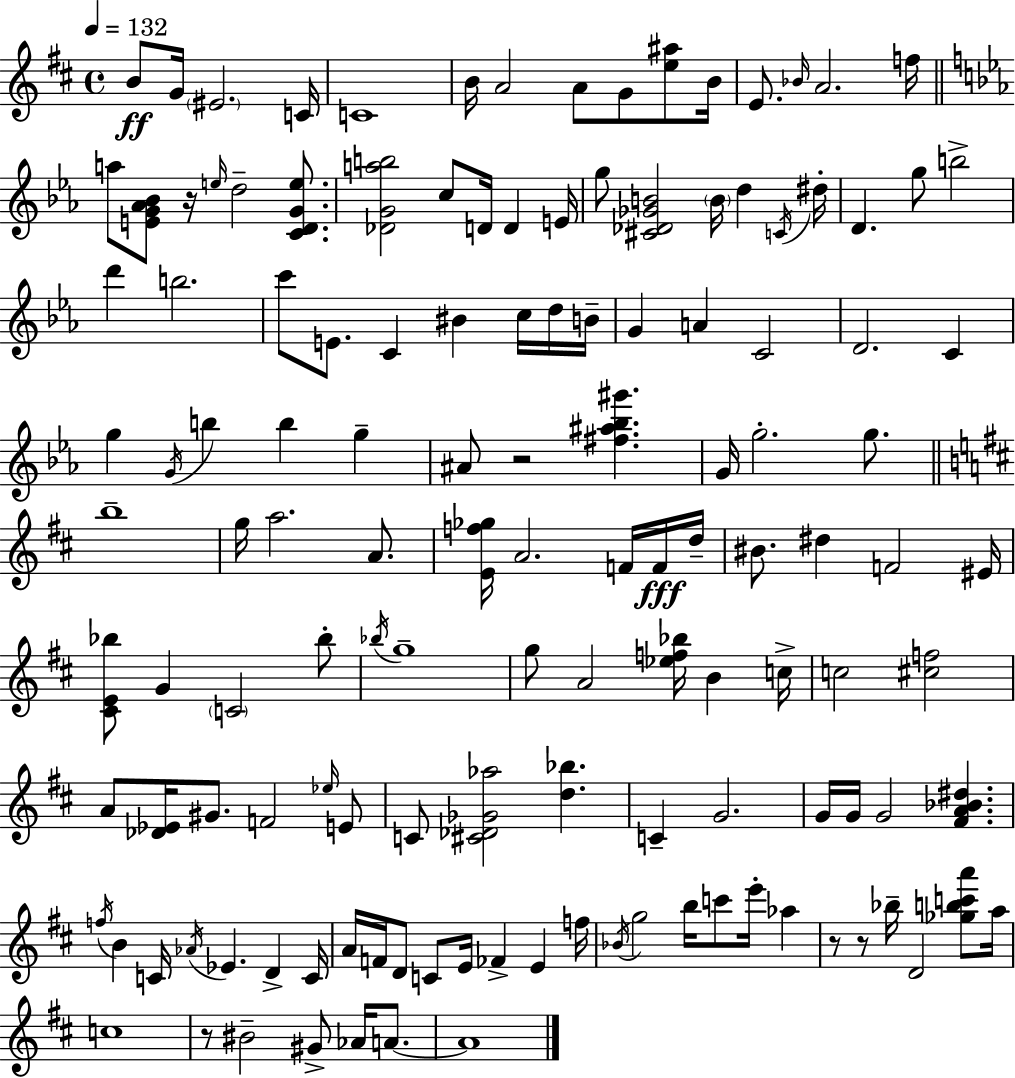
{
  \clef treble
  \time 4/4
  \defaultTimeSignature
  \key d \major
  \tempo 4 = 132
  b'8\ff g'16 \parenthesize eis'2. c'16 | c'1 | b'16 a'2 a'8 g'8 <e'' ais''>8 b'16 | e'8. \grace { bes'16 } a'2. f''16 | \break \bar "||" \break \key c \minor a''8 <e' g' aes' bes'>8 r16 \grace { e''16 } d''2-- <c' d' g' e''>8. | <des' g' a'' b''>2 c''8 d'16 d'4 e'16 | g''8 <cis' des' ges' b'>2 \parenthesize b'16 d''4 \acciaccatura { c'16 } dis''16-. | d'4. g''8 b''2-> | \break d'''4 b''2. | c'''8 e'8. c'4 bis'4 c''16 d''16 b'16-- | g'4 a'4 c'2 | d'2. c'4 | \break g''4 \acciaccatura { g'16 } b''4 b''4 g''4-- | ais'8 r2 <fis'' ais'' bes'' gis'''>4. | g'16 g''2.-. g''8. | \bar "||" \break \key d \major b''1-- | g''16 a''2. a'8. | <e' f'' ges''>16 a'2. f'16 f'16\fff d''16-- | bis'8. dis''4 f'2 eis'16 | \break <cis' e' bes''>8 g'4 \parenthesize c'2 bes''8-. | \acciaccatura { bes''16 } g''1-- | g''8 a'2 <ees'' f'' bes''>16 b'4 c''16-> | c''2 <cis'' f''>2 | \break a'8 <des' ees'>16 gis'8. f'2 \grace { ees''16 } e'8 | c'8 <cis' des' ges' aes''>2 <d'' bes''>4. | c'4-- g'2. | g'16 g'16 g'2 <fis' a' bes' dis''>4. | \break \acciaccatura { f''16 } b'4 c'16 \acciaccatura { aes'16 } ees'4. d'4-> c'16 | a'16 f'16 d'8 c'8 e'16 fes'4-> e'4 f''16 | \acciaccatura { bes'16 } g''2 b''16 c'''8 e'''16-. aes''4 | r8 r8 bes''16-- d'2 <ges'' b'' c''' a'''>8 a''16 | \break c''1 | r8 bis'2-- gis'8-> aes'16 a'8.~ | a'1 | \bar "|."
}